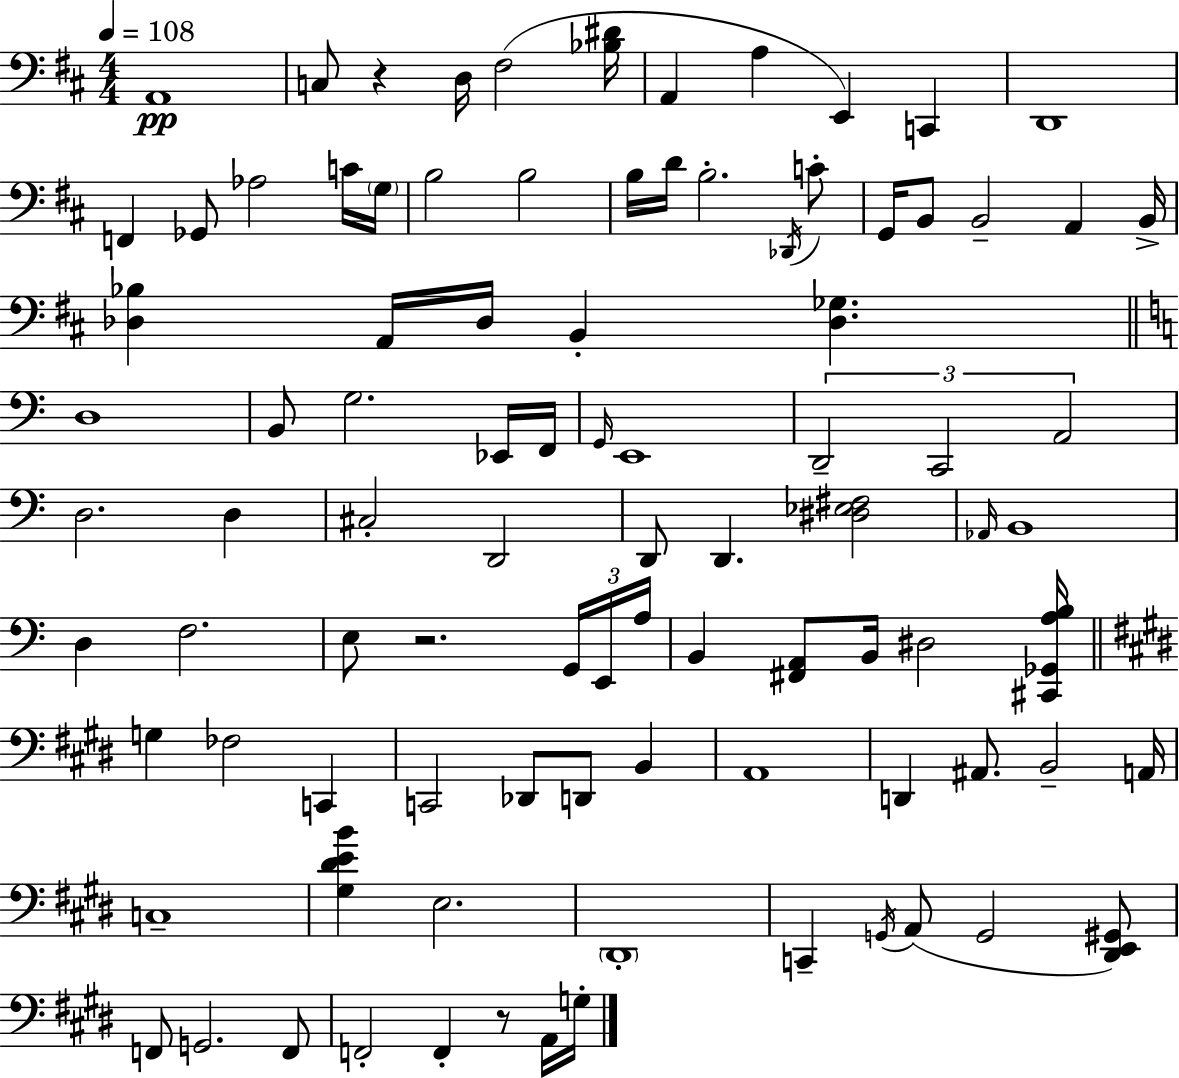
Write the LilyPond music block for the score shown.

{
  \clef bass
  \numericTimeSignature
  \time 4/4
  \key d \major
  \tempo 4 = 108
  a,1\pp | c8 r4 d16 fis2( <bes dis'>16 | a,4 a4 e,4) c,4 | d,1 | \break f,4 ges,8 aes2 c'16 \parenthesize g16 | b2 b2 | b16 d'16 b2.-. \acciaccatura { des,16 } c'8-. | g,16 b,8 b,2-- a,4 b,16-> | \break <des bes>4 a,16 des16 b,4-. <des ges>4. | \bar "||" \break \key c \major d1 | b,8 g2. ees,16 f,16 | \grace { g,16 } e,1 | \tuplet 3/2 { d,2-- c,2 a,2 } | \break d2. d4 | cis2-. d,2 | d,8 d,4. <dis ees fis>2 | \grace { aes,16 } b,1 | \break d4 f2. | e8 r2. \tuplet 3/2 { g,16 e,16 a16 } | b,4 <fis, a,>8 b,16 dis2 <cis, ges, a b>16 | \bar "||" \break \key e \major g4 fes2 c,4 | c,2 des,8 d,8 b,4 | a,1 | d,4 ais,8. b,2-- a,16 | \break c1-- | <gis dis' e' b'>4 e2. | \parenthesize dis,1-. | c,4-- \acciaccatura { g,16 } a,8( g,2 <dis, e, gis,>8) | \break f,8 g,2. f,8 | f,2-. f,4-. r8 a,16 g16-. | \bar "|."
}